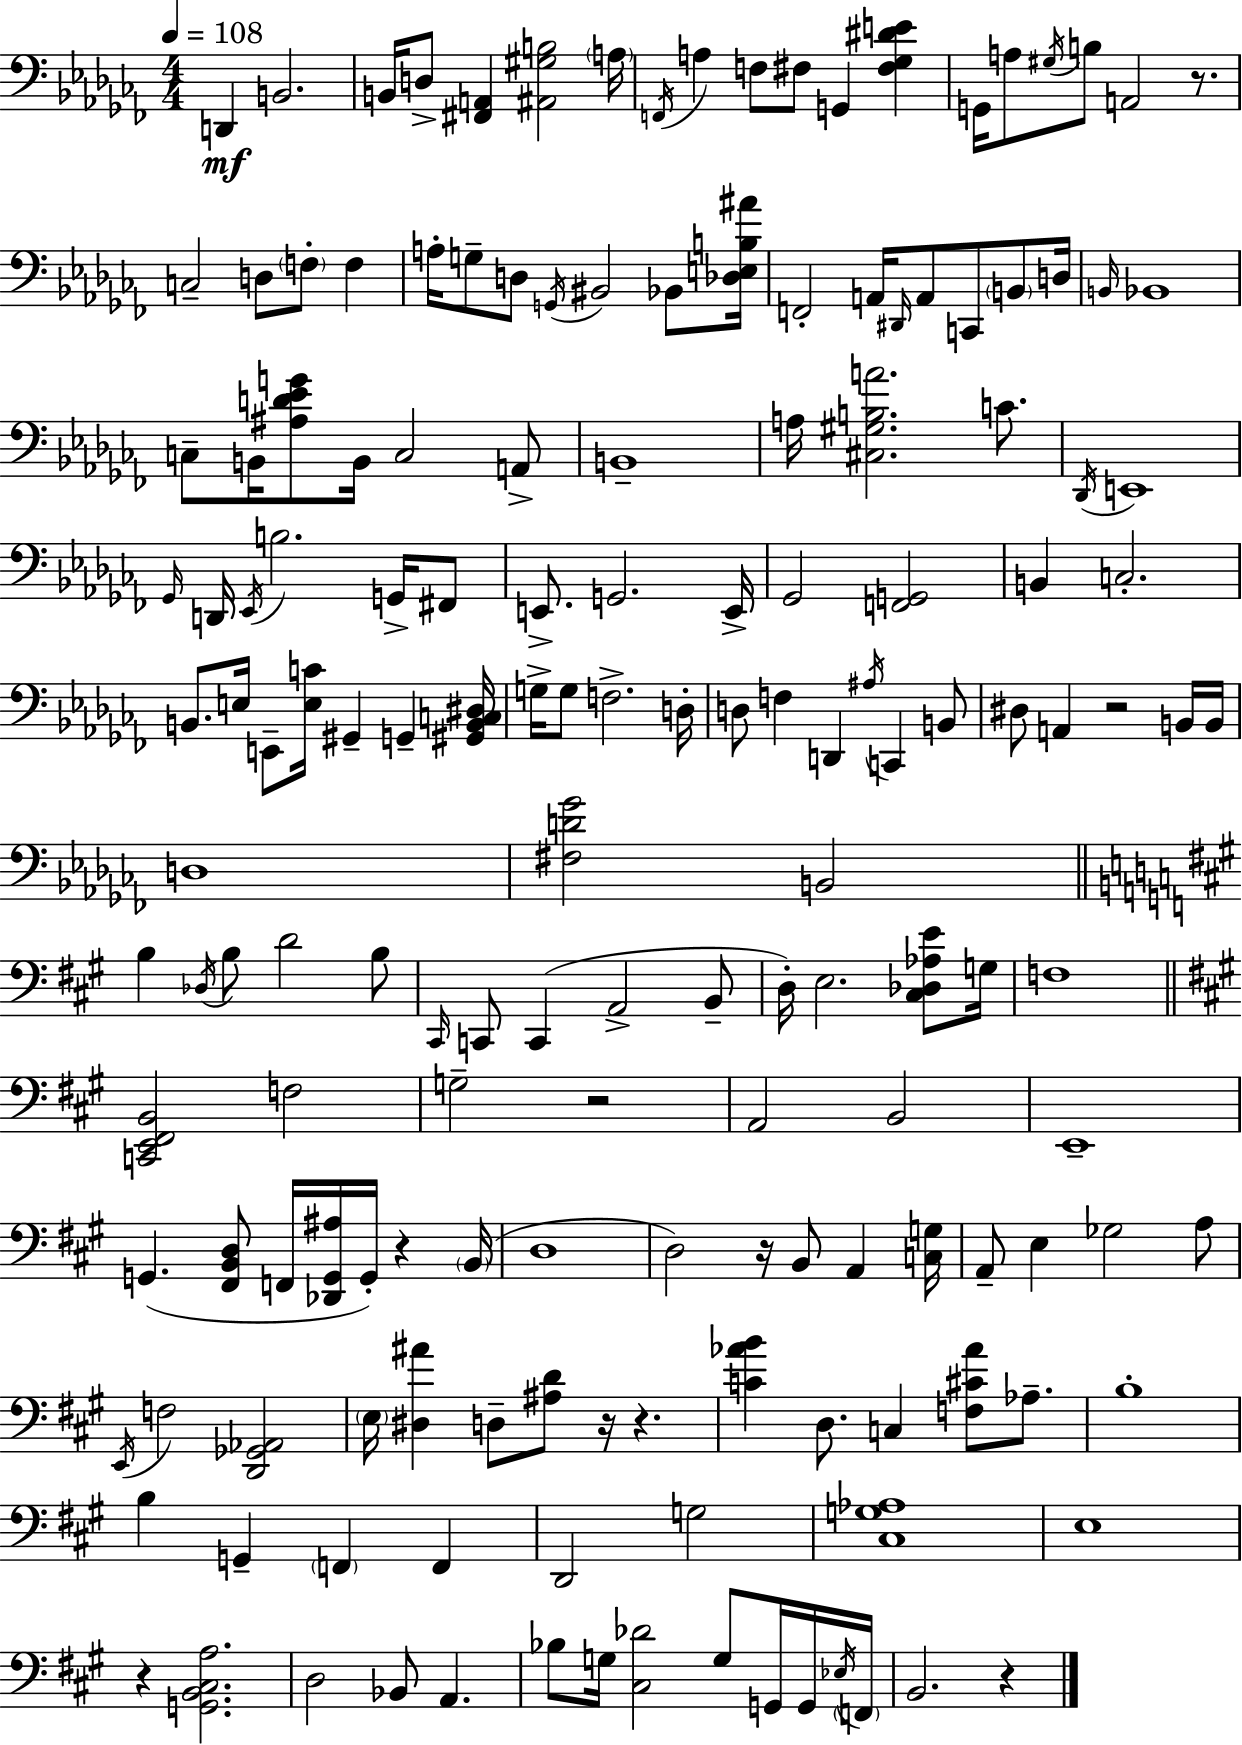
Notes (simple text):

D2/q B2/h. B2/s D3/e [F#2,A2]/q [A#2,G#3,B3]/h A3/s {F2/s} A3/q F3/e F#3/e G2/q [F#3,Gb3,D#4,E4]/q G2/s A3/e {G#3/s} B3/e A2/h R/e. C3/h D3/e F3/e F3/q A3/s G3/e D3/e {G2/s} B#2/h Bb2/e [Db3,E3,B3,A#4]/s F2/h A2/s {D#2/s} A2/e C2/e B2/e D3/s {B2/s} Bb2/w C3/e B2/s [A#3,D4,Eb4,G4]/e B2/s C3/h A2/e B2/w A3/s [C#3,G#3,B3,A4]/h. C4/e. {Db2/s} E2/w {Gb2/s} D2/s {Eb2/s} B3/h. G2/s F#2/e E2/e. G2/h. E2/s Gb2/h [F2,G2]/h B2/q C3/h. B2/e. E3/s E2/e [E3,C4]/s G#2/q G2/q [G#2,B2,C3,D#3]/s G3/s G3/e F3/h. D3/s D3/e F3/q D2/q {A#3/s} C2/q B2/e D#3/e A2/q R/h B2/s B2/s D3/w [F#3,D4,Gb4]/h B2/h B3/q {Db3/s} B3/e D4/h B3/e {C#2/s} C2/e C2/q A2/h B2/e D3/s E3/h. [C#3,Db3,Ab3,E4]/e G3/s F3/w [C2,E2,F#2,B2]/h F3/h G3/h R/h A2/h B2/h E2/w G2/q. [F#2,B2,D3]/e F2/s [Db2,G2,A#3]/s G2/s R/q B2/s D3/w D3/h R/s B2/e A2/q [C3,G3]/s A2/e E3/q Gb3/h A3/e {E2/s} F3/h [D2,Gb2,Ab2]/h E3/s [D#3,A#4]/q D3/e [A#3,D4]/e R/s R/q. [C4,Ab4,B4]/q D3/e. C3/q [F3,C#4,Ab4]/e Ab3/e. B3/w B3/q G2/q F2/q F2/q D2/h G3/h [C#3,G3,Ab3]/w E3/w R/q [G2,B2,C#3,A3]/h. D3/h Bb2/e A2/q. Bb3/e G3/s [C#3,Db4]/h G3/e G2/s G2/s {Eb3/s} F2/s B2/h. R/q